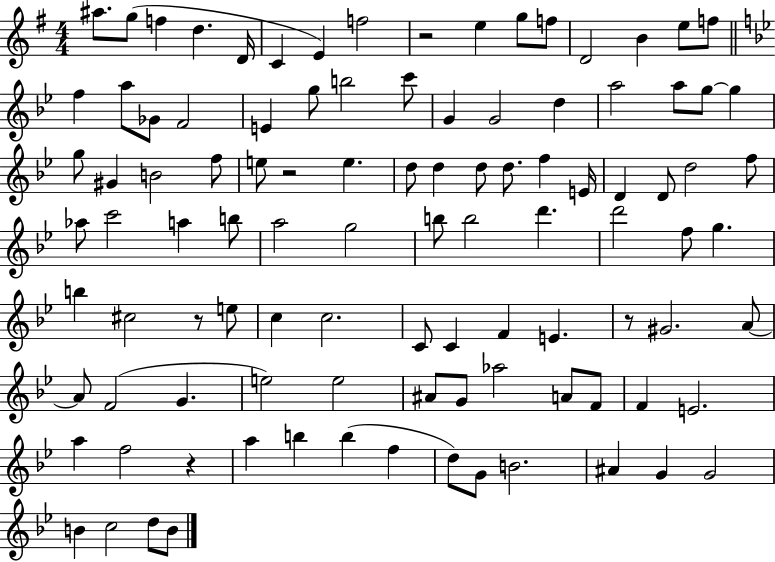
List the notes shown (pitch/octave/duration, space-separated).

A#5/e. G5/e F5/q D5/q. D4/s C4/q E4/q F5/h R/h E5/q G5/e F5/e D4/h B4/q E5/e F5/e F5/q A5/e Gb4/e F4/h E4/q G5/e B5/h C6/e G4/q G4/h D5/q A5/h A5/e G5/e G5/q G5/e G#4/q B4/h F5/e E5/e R/h E5/q. D5/e D5/q D5/e D5/e. F5/q E4/s D4/q D4/e D5/h F5/e Ab5/e C6/h A5/q B5/e A5/h G5/h B5/e B5/h D6/q. D6/h F5/e G5/q. B5/q C#5/h R/e E5/e C5/q C5/h. C4/e C4/q F4/q E4/q. R/e G#4/h. A4/e A4/e F4/h G4/q. E5/h E5/h A#4/e G4/e Ab5/h A4/e F4/e F4/q E4/h. A5/q F5/h R/q A5/q B5/q B5/q F5/q D5/e G4/e B4/h. A#4/q G4/q G4/h B4/q C5/h D5/e B4/e